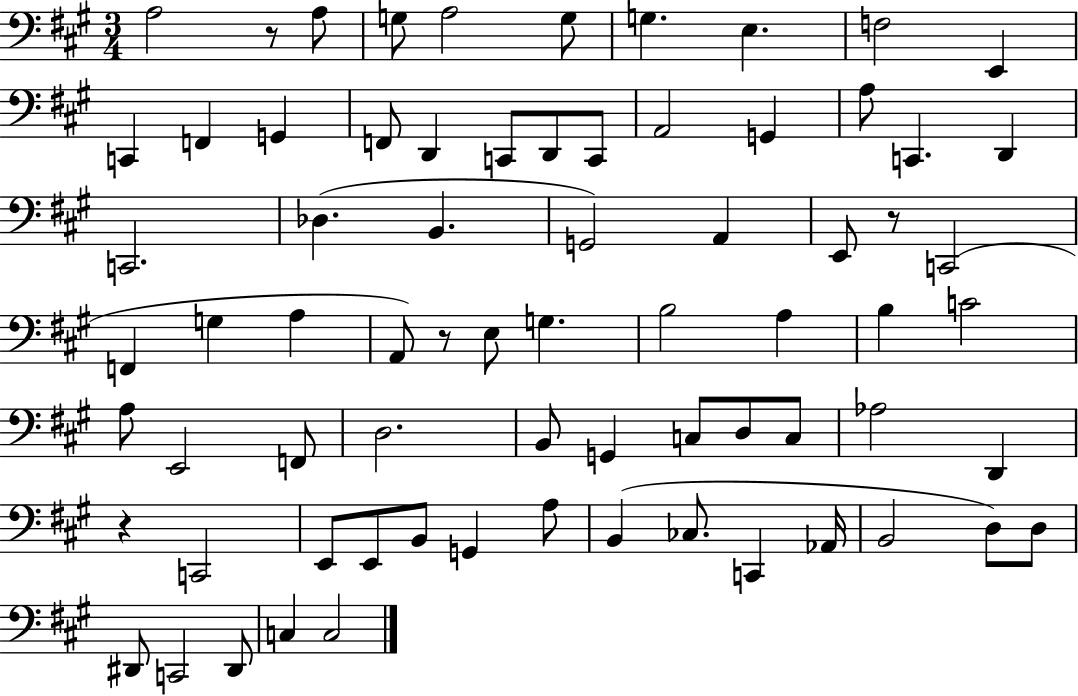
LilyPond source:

{
  \clef bass
  \numericTimeSignature
  \time 3/4
  \key a \major
  a2 r8 a8 | g8 a2 g8 | g4. e4. | f2 e,4 | \break c,4 f,4 g,4 | f,8 d,4 c,8 d,8 c,8 | a,2 g,4 | a8 c,4. d,4 | \break c,2. | des4.( b,4. | g,2) a,4 | e,8 r8 c,2( | \break f,4 g4 a4 | a,8) r8 e8 g4. | b2 a4 | b4 c'2 | \break a8 e,2 f,8 | d2. | b,8 g,4 c8 d8 c8 | aes2 d,4 | \break r4 c,2 | e,8 e,8 b,8 g,4 a8 | b,4( ces8. c,4 aes,16 | b,2 d8) d8 | \break dis,8 c,2 dis,8 | c4 c2 | \bar "|."
}